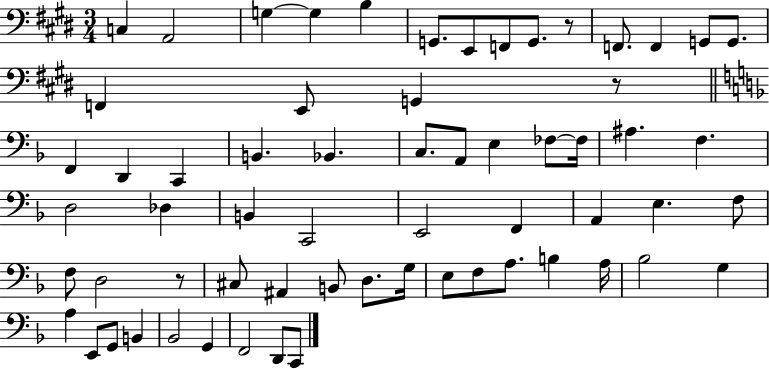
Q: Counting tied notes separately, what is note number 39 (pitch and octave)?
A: D3